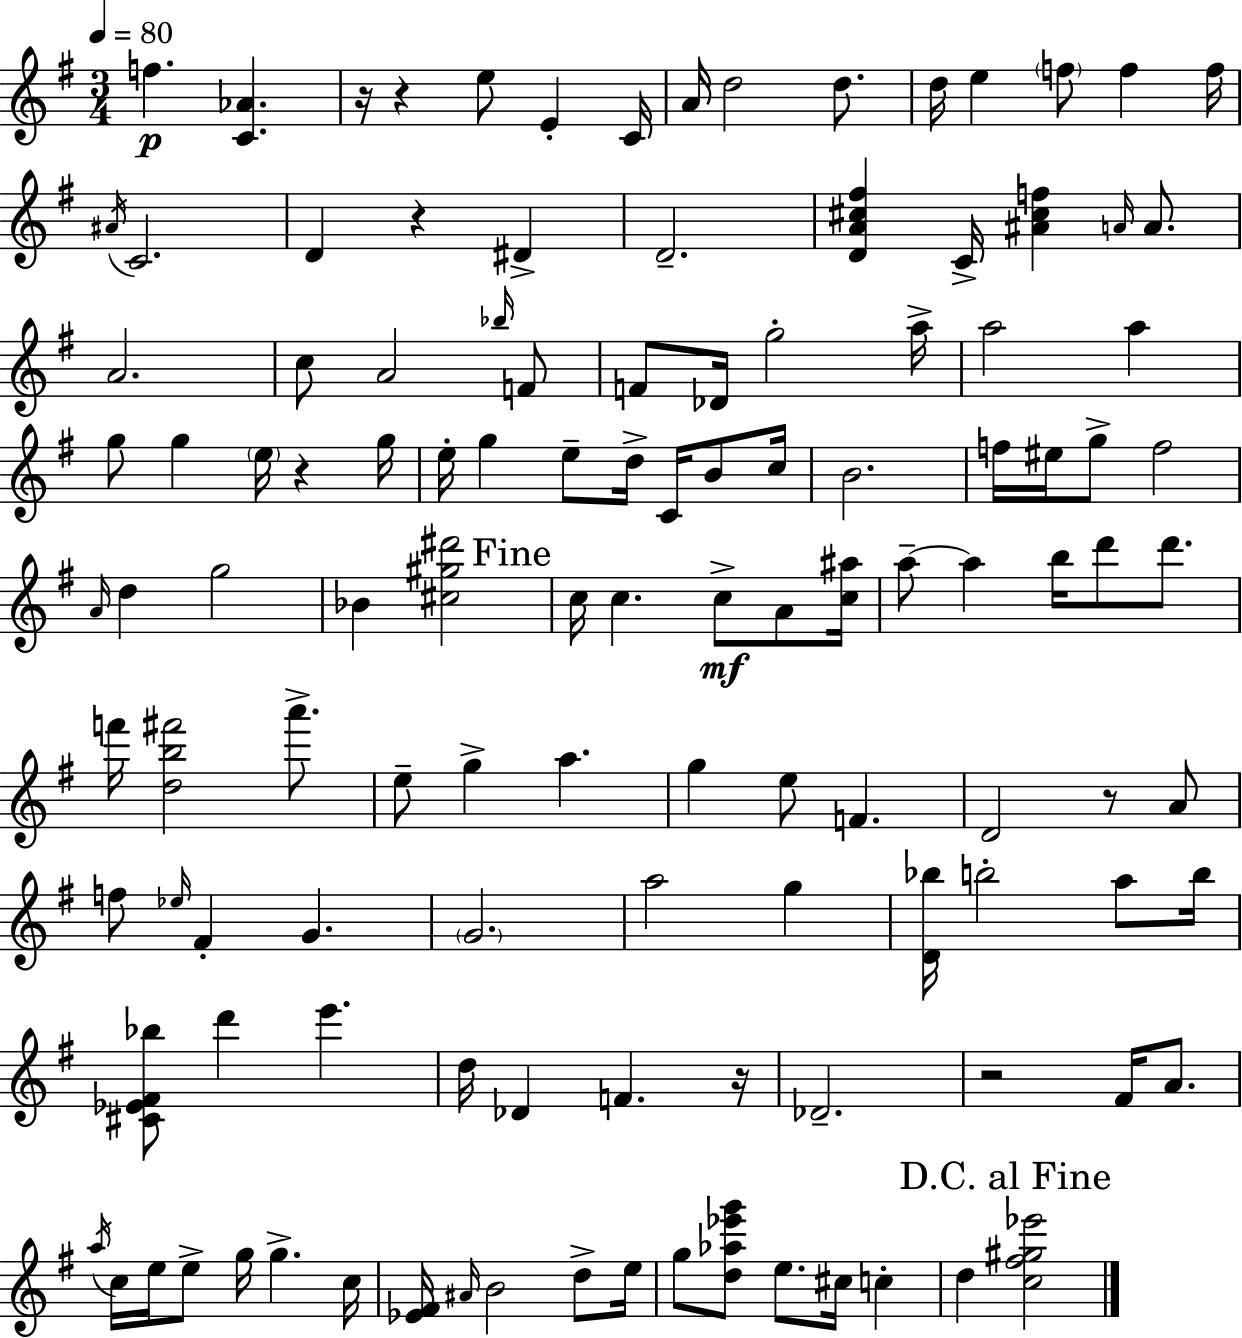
{
  \clef treble
  \numericTimeSignature
  \time 3/4
  \key e \minor
  \tempo 4 = 80
  f''4.\p <c' aes'>4. | r16 r4 e''8 e'4-. c'16 | a'16 d''2 d''8. | d''16 e''4 \parenthesize f''8 f''4 f''16 | \break \acciaccatura { ais'16 } c'2. | d'4 r4 dis'4-> | d'2.-- | <d' a' cis'' fis''>4 c'16-> <ais' cis'' f''>4 \grace { a'16 } a'8. | \break a'2. | c''8 a'2 \grace { bes''16 } f'8 | f'8 des'16 g''2-. a''16-> | a''2 a''4 | \break g''8 g''4 \parenthesize e''16 r4 g''16 | e''16-. g''4 e''8-- d''16-> c'16 b'8 c''16 | b'2. | f''16 eis''16 g''8-> f''2 | \break \grace { a'16 } d''4 g''2 | bes'4 <cis'' gis'' dis'''>2 | \once \override Score.RehearsalMark.break-visibility = #begin-of-line-invisible \once \override Score.RehearsalMark.self-alignment-X = #RIGHT \mark "Fine" c''16 c''4. c''8->\mf a'8 <c'' ais''>16 | a''8--~ a''4 b''16 d'''8 d'''8. | \break f'''16 <d'' b'' fis'''>2 a'''8.-> | e''8-- g''4-> a''4. | g''4 e''8 f'4. | d'2 r8 a'8 | \break f''8 \grace { ees''16 } fis'4-. g'4. | \parenthesize g'2. | a''2 g''4 | <d' bes''>16 b''2-. a''8 b''16 | \break <cis' ees' fis' bes''>8 d'''4 e'''4. | d''16 des'4 f'4. r16 | des'2.-- | r2 fis'16 a'8. | \break \acciaccatura { a''16 } c''16 e''16 e''8-> g''16 g''4.-> c''16 | <ees' fis'>16 \grace { ais'16 } b'2 d''8-> e''16 | g''8 <d'' aes'' ees''' g'''>8 e''8. cis''16 c''4-. | d''4 <c'' fis'' gis'' ees'''>2 | \break \once \override Score.RehearsalMark.break-visibility = #begin-of-line-invisible \once \override Score.RehearsalMark.self-alignment-X = #RIGHT \mark "D.C. al Fine" \bar "|."
}